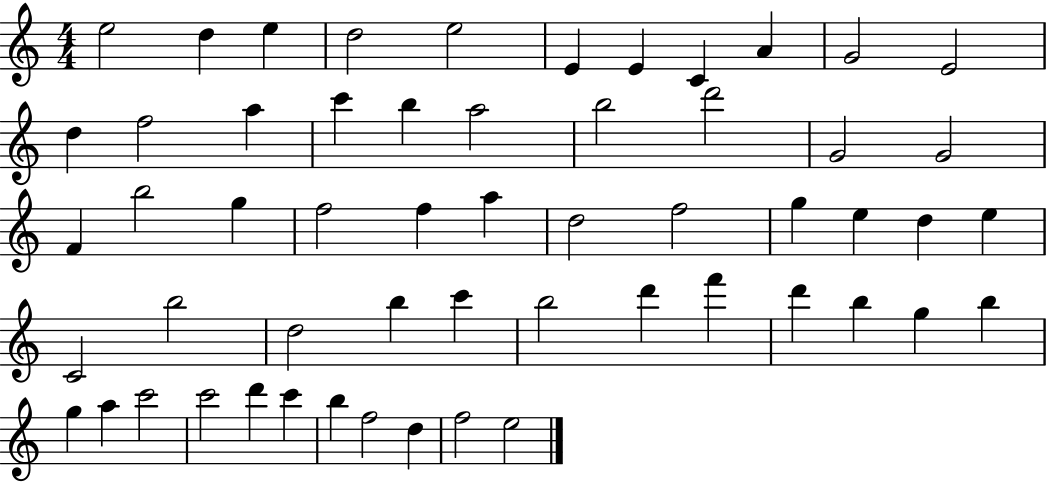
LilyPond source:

{
  \clef treble
  \numericTimeSignature
  \time 4/4
  \key c \major
  e''2 d''4 e''4 | d''2 e''2 | e'4 e'4 c'4 a'4 | g'2 e'2 | \break d''4 f''2 a''4 | c'''4 b''4 a''2 | b''2 d'''2 | g'2 g'2 | \break f'4 b''2 g''4 | f''2 f''4 a''4 | d''2 f''2 | g''4 e''4 d''4 e''4 | \break c'2 b''2 | d''2 b''4 c'''4 | b''2 d'''4 f'''4 | d'''4 b''4 g''4 b''4 | \break g''4 a''4 c'''2 | c'''2 d'''4 c'''4 | b''4 f''2 d''4 | f''2 e''2 | \break \bar "|."
}